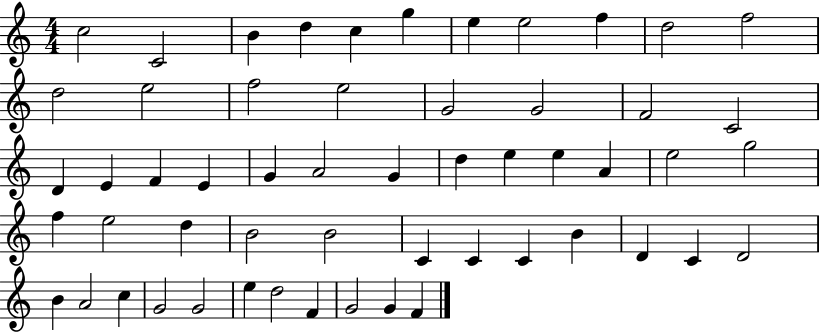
X:1
T:
M:4/4
L:1/8
K:C
c4 C4 | B2 d2 c2 g2 | e2 e4 f2 | d4 f4 |
d4 e4 | f4 e4 | G4 G4 | F4 C4 |
D2 E2 F2 E2 | G2 A4 G2 | d2 e2 e2 A2 | e4 g4 |
f2 e4 d2 | B4 B4 | C2 C2 C2 B2 | D2 C2 D4 |
B2 A4 c2 | G4 G4 | e2 d4 F2 | G4 G2 F2 |]